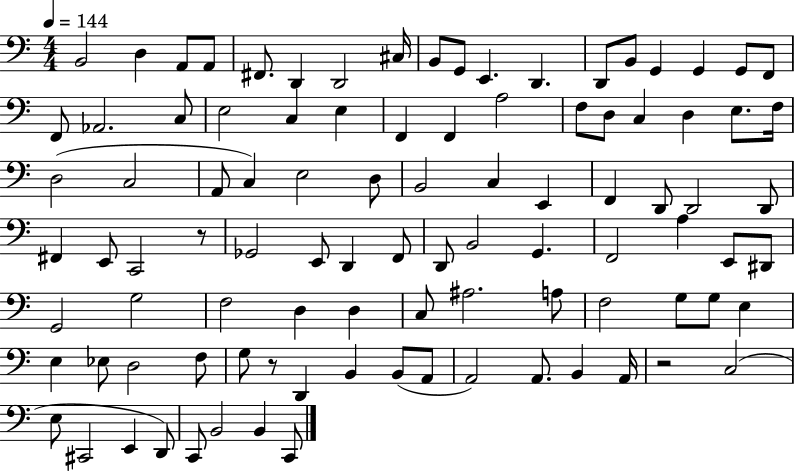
{
  \clef bass
  \numericTimeSignature
  \time 4/4
  \key c \major
  \tempo 4 = 144
  b,2 d4 a,8 a,8 | fis,8. d,4 d,2 cis16 | b,8 g,8 e,4. d,4. | d,8 b,8 g,4 g,4 g,8 f,8 | \break f,8 aes,2. c8 | e2 c4 e4 | f,4 f,4 a2 | f8 d8 c4 d4 e8. f16 | \break d2( c2 | a,8 c4) e2 d8 | b,2 c4 e,4 | f,4 d,8 d,2 d,8 | \break fis,4 e,8 c,2 r8 | ges,2 e,8 d,4 f,8 | d,8 b,2 g,4. | f,2 a4 e,8 dis,8 | \break g,2 g2 | f2 d4 d4 | c8 ais2. a8 | f2 g8 g8 e4 | \break e4 ees8 d2 f8 | g8 r8 d,4 b,4 b,8( a,8 | a,2) a,8. b,4 a,16 | r2 c2( | \break e8 cis,2 e,4 d,8) | c,8 b,2 b,4 c,8 | \bar "|."
}